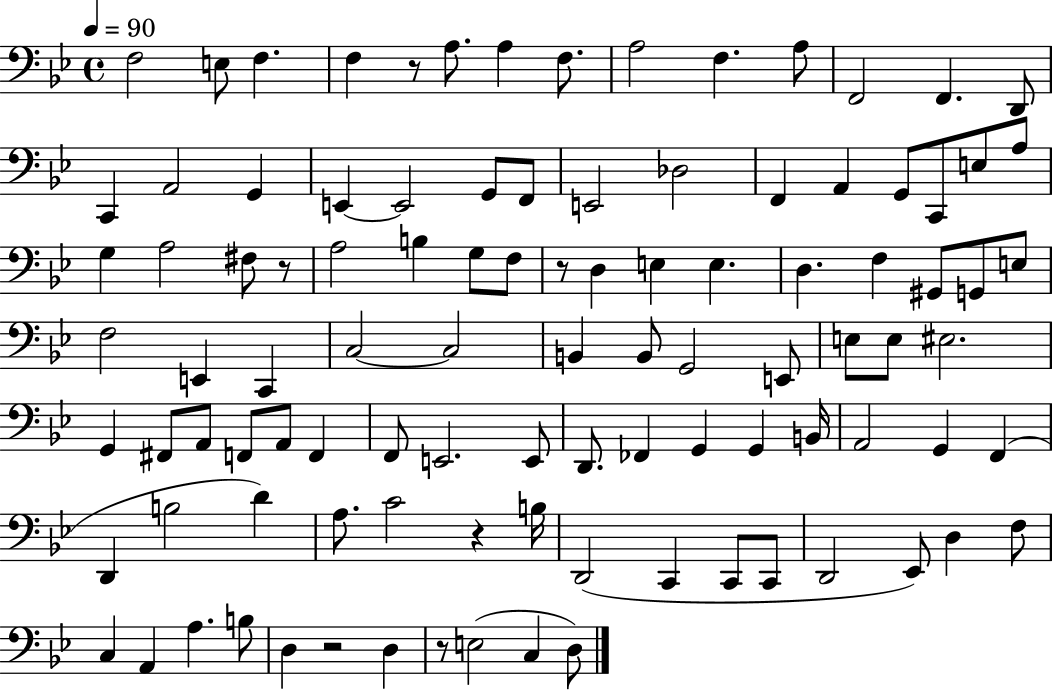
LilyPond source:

{
  \clef bass
  \time 4/4
  \defaultTimeSignature
  \key bes \major
  \tempo 4 = 90
  f2 e8 f4. | f4 r8 a8. a4 f8. | a2 f4. a8 | f,2 f,4. d,8 | \break c,4 a,2 g,4 | e,4~ e,2 g,8 f,8 | e,2 des2 | f,4 a,4 g,8 c,8 e8 a8 | \break g4 a2 fis8 r8 | a2 b4 g8 f8 | r8 d4 e4 e4. | d4. f4 gis,8 g,8 e8 | \break f2 e,4 c,4 | c2~ c2 | b,4 b,8 g,2 e,8 | e8 e8 eis2. | \break g,4 fis,8 a,8 f,8 a,8 f,4 | f,8 e,2. e,8 | d,8. fes,4 g,4 g,4 b,16 | a,2 g,4 f,4( | \break d,4 b2 d'4) | a8. c'2 r4 b16 | d,2( c,4 c,8 c,8 | d,2 ees,8) d4 f8 | \break c4 a,4 a4. b8 | d4 r2 d4 | r8 e2( c4 d8) | \bar "|."
}